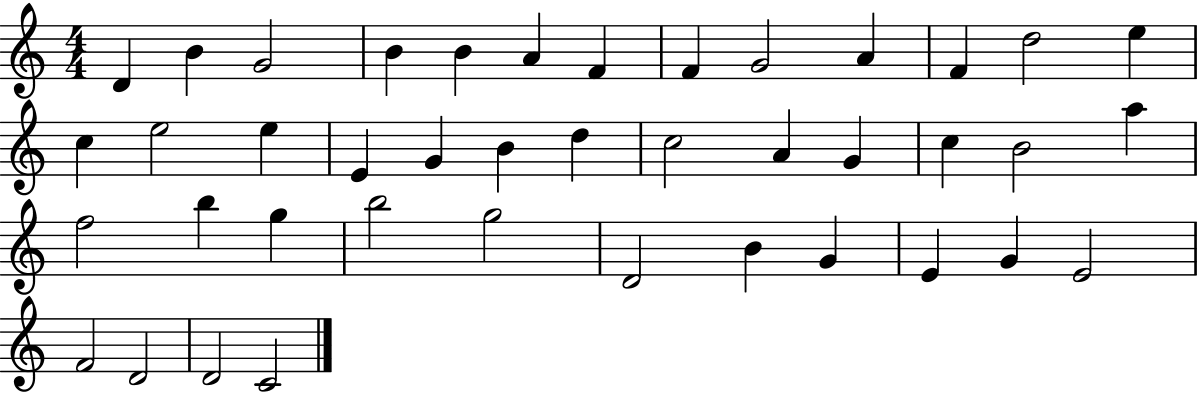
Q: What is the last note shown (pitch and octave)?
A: C4